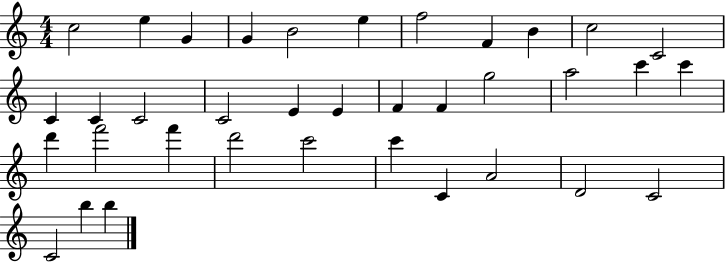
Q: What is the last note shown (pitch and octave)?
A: B5